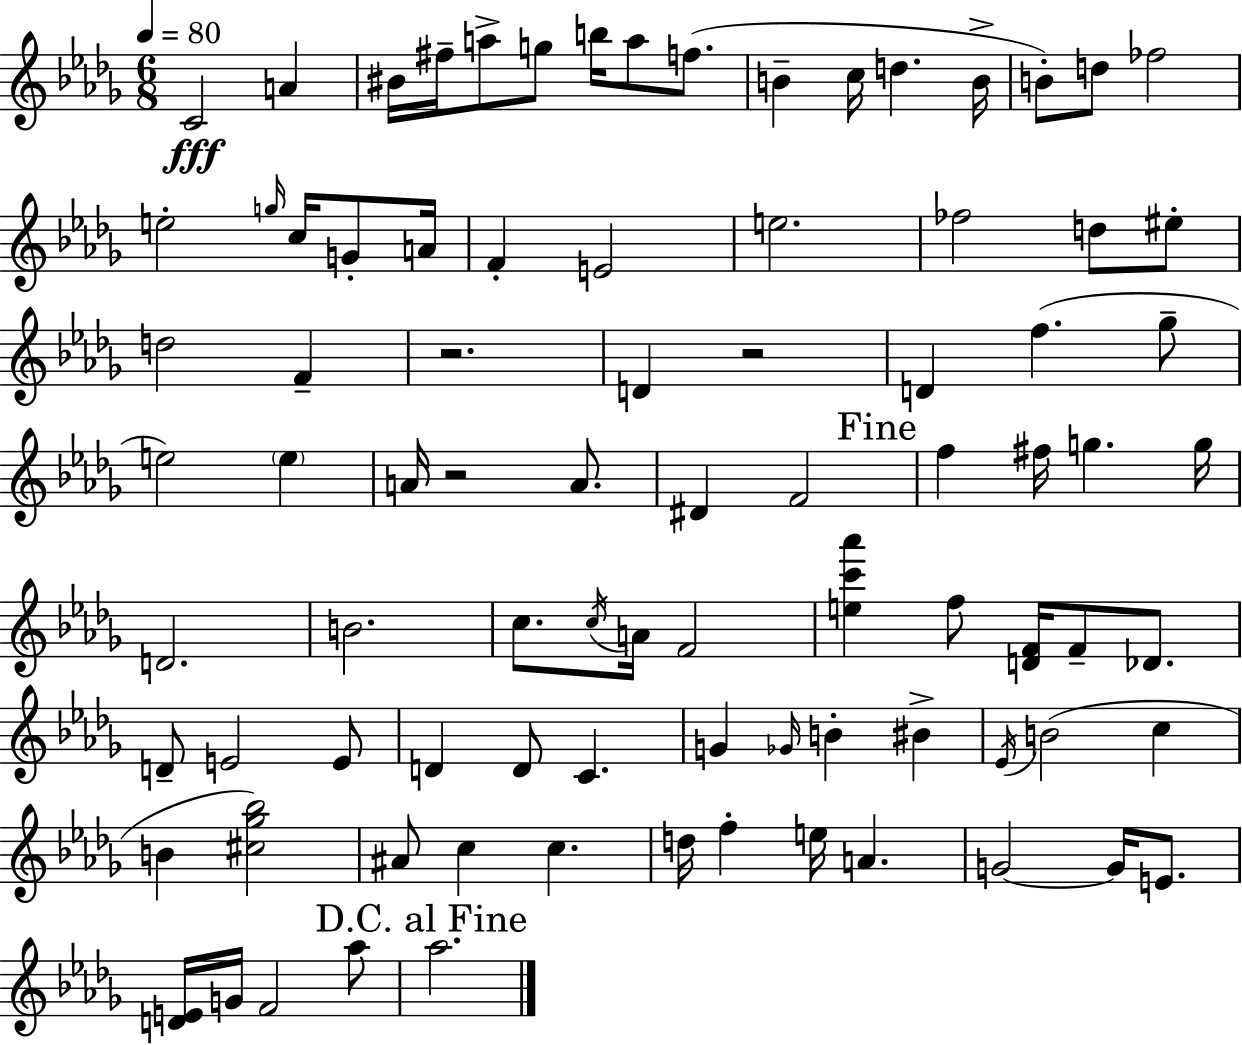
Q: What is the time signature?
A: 6/8